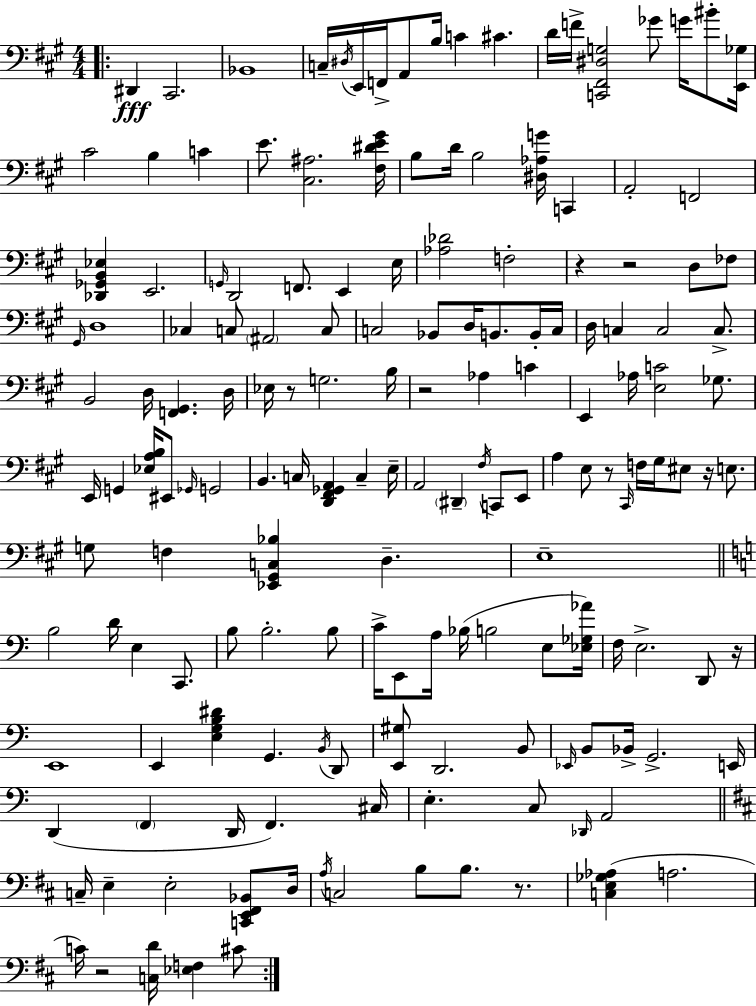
X:1
T:
M:4/4
L:1/8
K:A clef=bass
|: !fff!^D,,2 C,,6 | _B,,8 | !tenuto!=C,/2 {/^D,/2} E,,/2 !accent!=F,,/2 A,, B,/2 =C2 ^C3 | D/2 !accent!=F/2 [=C,,^F,,^D,=G,]4 _G =G/2 .^B [E,,_G,]/2 |
C4 B,2 =C2 | E3/2 [C,^A,]6 [F,^DEG]/2 | B, D/2 B,4 [^D,_A,=G]/2 =C,,2 | .A,,4 =F,,4 |
[_D,,_G,,B,,_E,]2 =E,,6 | {=G,,/2} D,,4 =F,,3/2 E,,2 E,/2 | [_A,_D]4 .=F,4 | z2 z4 D, _F, |
{G,,/2} D,8 | _C,2 =C, ^A,,4 =C, | =C,4 _B,, D,/2 =B,,3/2 .=B,,/2 =C,/2 | D,/2 =C,2 =C,4 !accent!=C,3/2 |
B,,4 D,/2 [=F,,G,,]3 D,/2 | _E,/2 z =G,6 B,/2 | z4 _A,2 =C2 | E,,2 _A,/2 [E,=C]4 _G,3/2 |
E,,/2 =G,,2 [_E,A,B,]/2 ^E,, {_G,,/2} =G,,4 | B,,3 =C,/2 [D,,F,,_G,,A,,]2 !tenuto!=C,2 !tenuto!E,/2 | A,,4 !tenuto!^D,,2 {/F,/2} =C,, E,, | A,2 E, z {C,,/2} =F,/2 G,/2 ^E, z/2 =E,3/2 |
=G, =F,2 [_E,,^G,,=C,_B,]2 !tenuto!D,3 | !tenuto!E,8 ||
K:C clef=bass
B,4 D/2 E,2 C,,3/2 | B, .B,6 B, | !accent!C/2 E,, A,/2 (_B,/2 =B,4 E, [_E,_G,_A]/2) | F,/2 !accent!E,6 D,, z/2 |
E,,8 | E,,2 [E,G,B,^D]2 G,,3 {/B,,/2} =D,, | [E,,^G,] D,,6 B,, | {_E,,/2} B,, !accent!_B,,/2 !accent!G,,6 =E,,/2 |
(D,,2 F,,2 D,,/2 F,,3) ^C,/2 | .E,3 C, {_D,,/2} A,,4 ||
K:D clef=bass
!tenuto!=C,/2 !tenuto!E,2 .E,4 [=C,,E,,F,,_B,,] D,/2 | {/A,/2} =C,4 B, B,3/2 z3/2 | ([=C,E,_G,_A,]2 =A,6 | =C/2) z4 [=C,D]/2 [_E,=F,]2 ^C :|